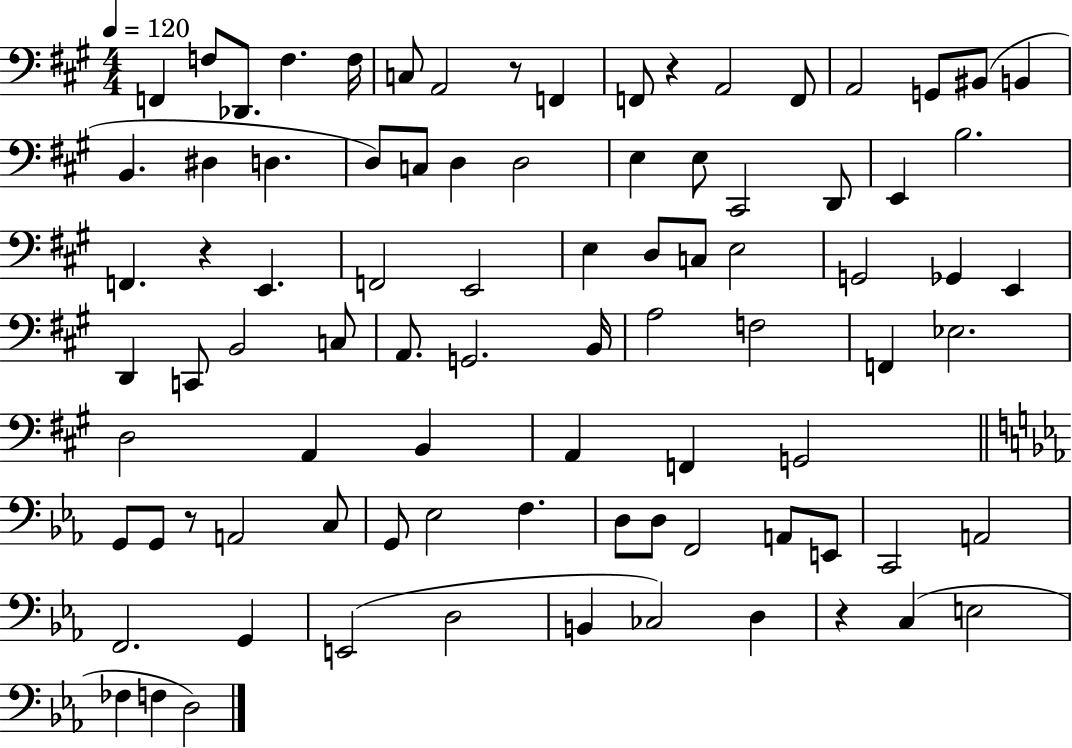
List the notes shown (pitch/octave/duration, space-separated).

F2/q F3/e Db2/e. F3/q. F3/s C3/e A2/h R/e F2/q F2/e R/q A2/h F2/e A2/h G2/e B#2/e B2/q B2/q. D#3/q D3/q. D3/e C3/e D3/q D3/h E3/q E3/e C#2/h D2/e E2/q B3/h. F2/q. R/q E2/q. F2/h E2/h E3/q D3/e C3/e E3/h G2/h Gb2/q E2/q D2/q C2/e B2/h C3/e A2/e. G2/h. B2/s A3/h F3/h F2/q Eb3/h. D3/h A2/q B2/q A2/q F2/q G2/h G2/e G2/e R/e A2/h C3/e G2/e Eb3/h F3/q. D3/e D3/e F2/h A2/e E2/e C2/h A2/h F2/h. G2/q E2/h D3/h B2/q Cb3/h D3/q R/q C3/q E3/h Fb3/q F3/q D3/h